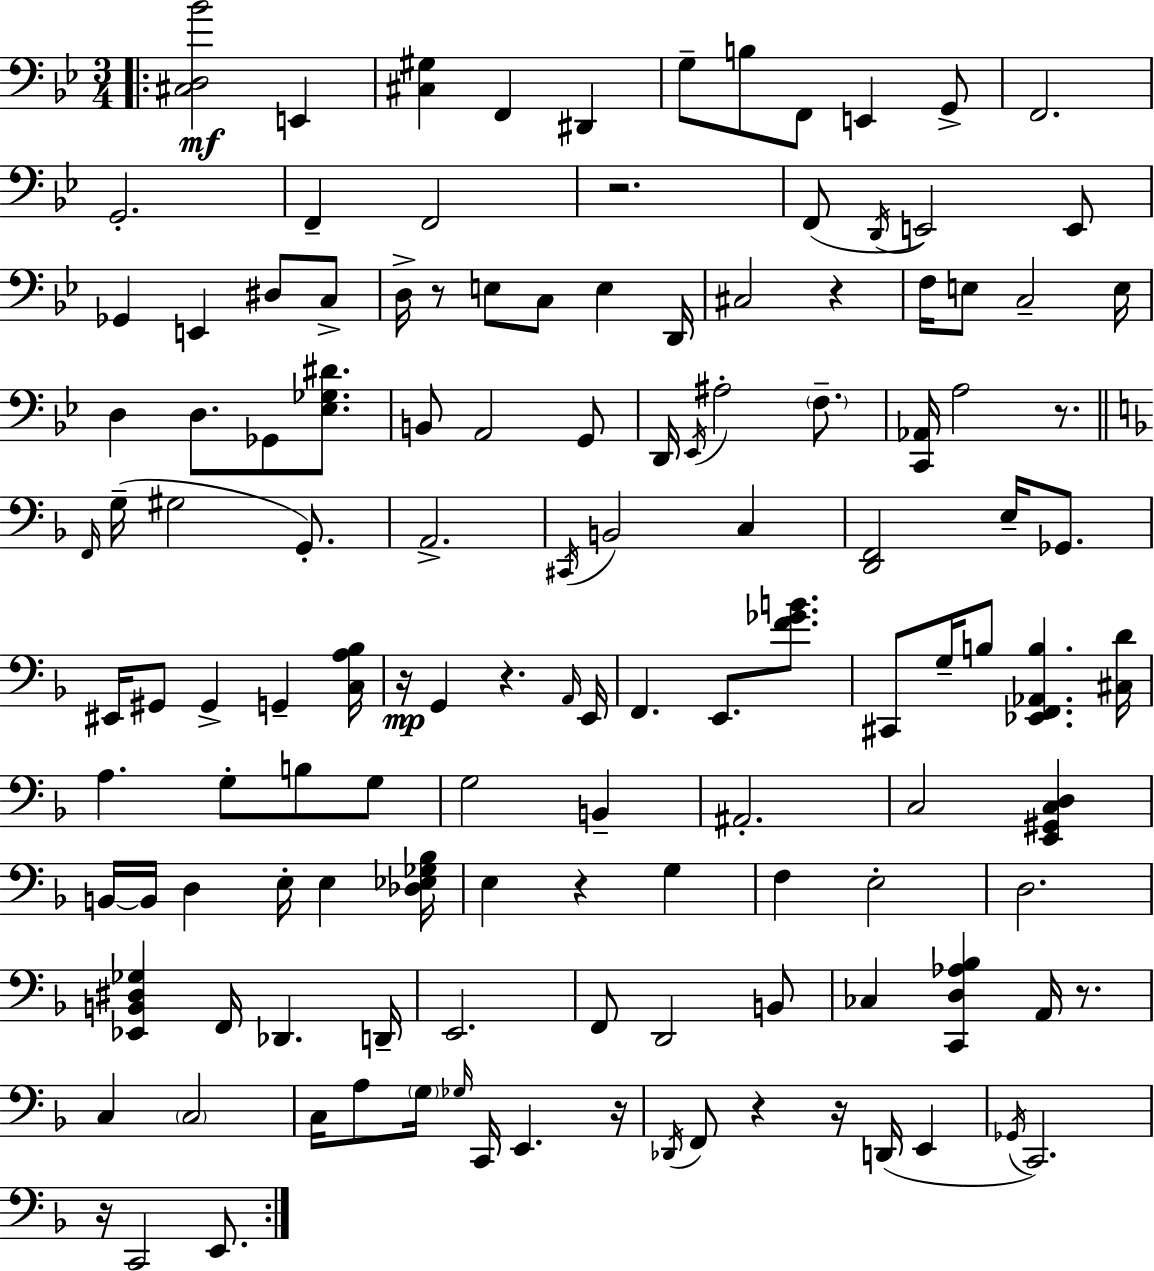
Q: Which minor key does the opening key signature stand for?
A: G minor